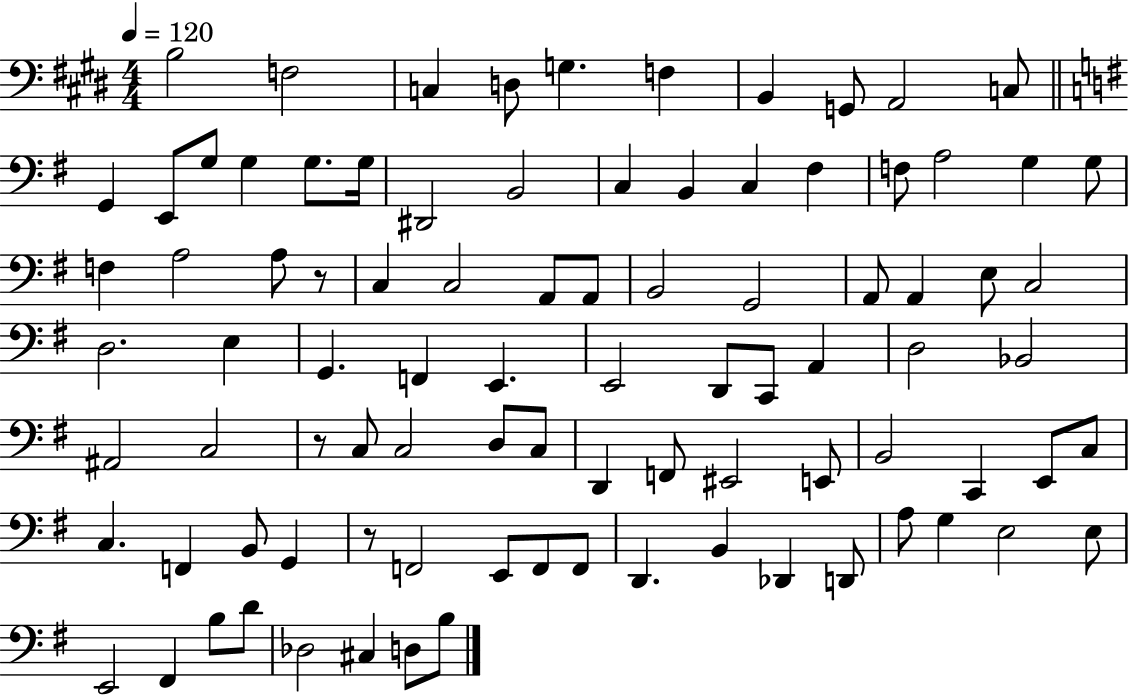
B3/h F3/h C3/q D3/e G3/q. F3/q B2/q G2/e A2/h C3/e G2/q E2/e G3/e G3/q G3/e. G3/s D#2/h B2/h C3/q B2/q C3/q F#3/q F3/e A3/h G3/q G3/e F3/q A3/h A3/e R/e C3/q C3/h A2/e A2/e B2/h G2/h A2/e A2/q E3/e C3/h D3/h. E3/q G2/q. F2/q E2/q. E2/h D2/e C2/e A2/q D3/h Bb2/h A#2/h C3/h R/e C3/e C3/h D3/e C3/e D2/q F2/e E#2/h E2/e B2/h C2/q E2/e C3/e C3/q. F2/q B2/e G2/q R/e F2/h E2/e F2/e F2/e D2/q. B2/q Db2/q D2/e A3/e G3/q E3/h E3/e E2/h F#2/q B3/e D4/e Db3/h C#3/q D3/e B3/e